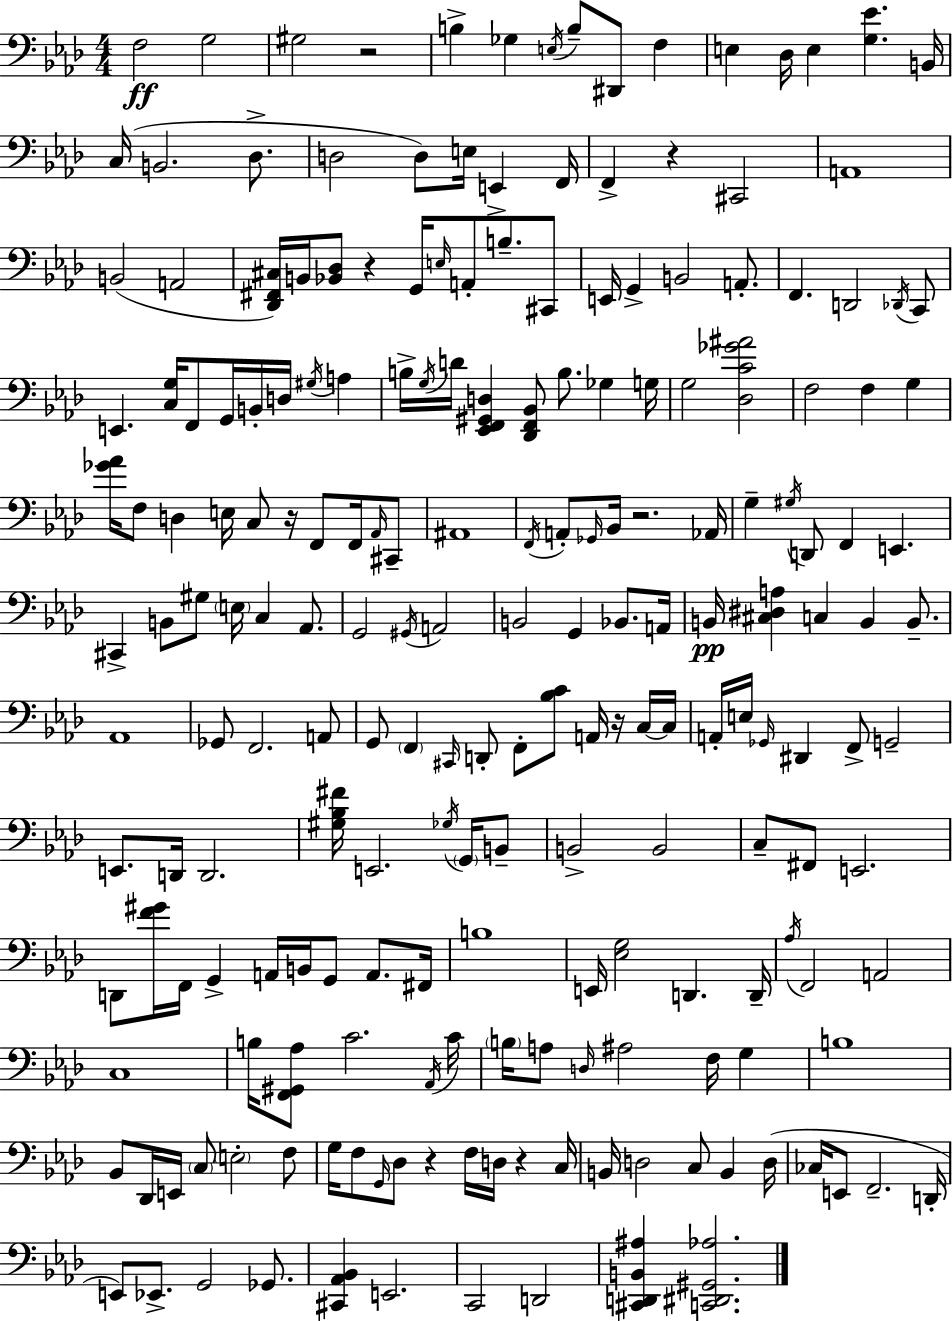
{
  \clef bass
  \numericTimeSignature
  \time 4/4
  \key f \minor
  f2\ff g2 | gis2 r2 | b4-> ges4 \acciaccatura { e16 } b8-- dis,8 f4 | e4 des16 e4 <g ees'>4. b,16 | \break c16( b,2. des8.-> | d2 d8) e16 e,4-> f,16 | f,4-> r4 cis,2 | a,1 | \break b,2( a,2 | <des, fis, cis>16) b,16 <bes, des>8 r4 g,16 \grace { e16 } a,8-. b8.-- cis,8 | e,16 g,4-> b,2 a,8.-. | f,4. d,2 \acciaccatura { des,16 } c,8 | \break e,4. <c g>16 f,8 g,16 b,16-. d16 \acciaccatura { gis16 } a4 | b16-> \acciaccatura { g16 } d'16 <ees, f, gis, d>4 <des, f, bes,>8 b8. ges4 g16 | g2 <des c' ges' ais'>2 | f2 f4 g4 | \break <ges' aes'>16 f8 d4 e16 c8 r16 f,8 f,16 \grace { aes,16 } cis,8-- | ais,1 | \acciaccatura { f,16 } a,8-. \grace { ges,16 } bes,16 r2. aes,16 | g4-- \acciaccatura { gis16 } d,8 f,4 e,4. | \break cis,4-> b,8 gis8 \parenthesize e16 c4 aes,8. | g,2 \acciaccatura { gis,16 } a,2 | b,2 g,4 bes,8. a,16 | b,16\pp <cis dis a>4 c4 b,4 b,8.-- | \break aes,1 | ges,8 f,2. a,8 | g,8 \parenthesize f,4 \grace { cis,16 } d,8-. f,8-. <bes c'>8 a,16 r16 c16~ c16 | a,16-. e16 \grace { ges,16 } dis,4 f,8-> g,2-- | \break e,8. d,16 d,2. | <gis bes fis'>16 e,2. \acciaccatura { ges16 } \parenthesize g,16 b,8-- | b,2-> b,2 | c8-- fis,8 e,2. | \break d,8 <f' gis'>16 f,16 g,4-> a,16 b,16 g,8 a,8. fis,16 | b1 | e,16 <ees g>2 d,4. d,16-- | \acciaccatura { aes16 } f,2 a,2 | \break c1 | b16 <f, gis, aes>8 c'2. \acciaccatura { aes,16 } c'16 | \parenthesize b16 a8 \grace { d16 } ais2 f16 g4 | b1 | \break bes,8 des,16 e,16 \parenthesize c8 \parenthesize e2-. f8 | g16 f8 \grace { g,16 } des8 r4 f16 d16 r4 c16 | b,16 d2 c8 b,4 d16( | ces16 e,8 f,2.-- d,16-. | \break e,8) ees,8.-> g,2 ges,8. | <cis, aes, bes,>4 e,2. | c,2 d,2 | <cis, d, b, ais>4 <c, dis, gis, aes>2. | \break \bar "|."
}